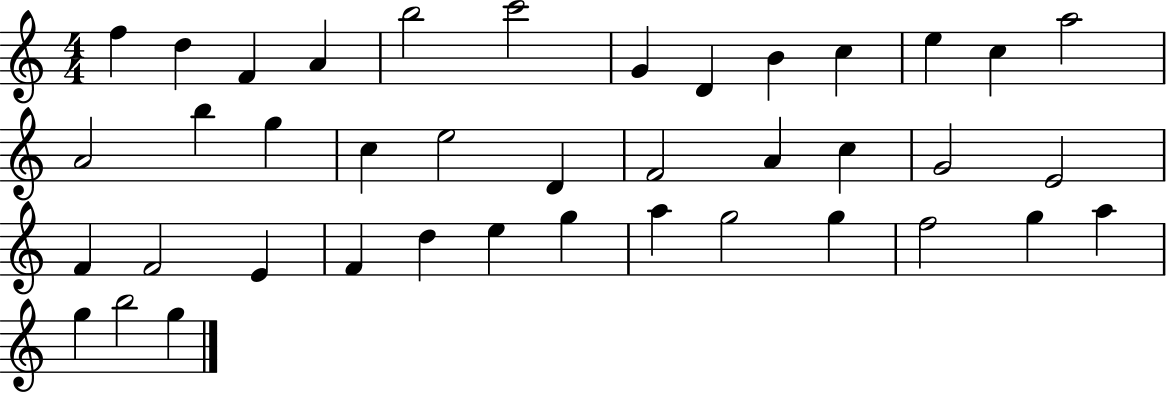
F5/q D5/q F4/q A4/q B5/h C6/h G4/q D4/q B4/q C5/q E5/q C5/q A5/h A4/h B5/q G5/q C5/q E5/h D4/q F4/h A4/q C5/q G4/h E4/h F4/q F4/h E4/q F4/q D5/q E5/q G5/q A5/q G5/h G5/q F5/h G5/q A5/q G5/q B5/h G5/q